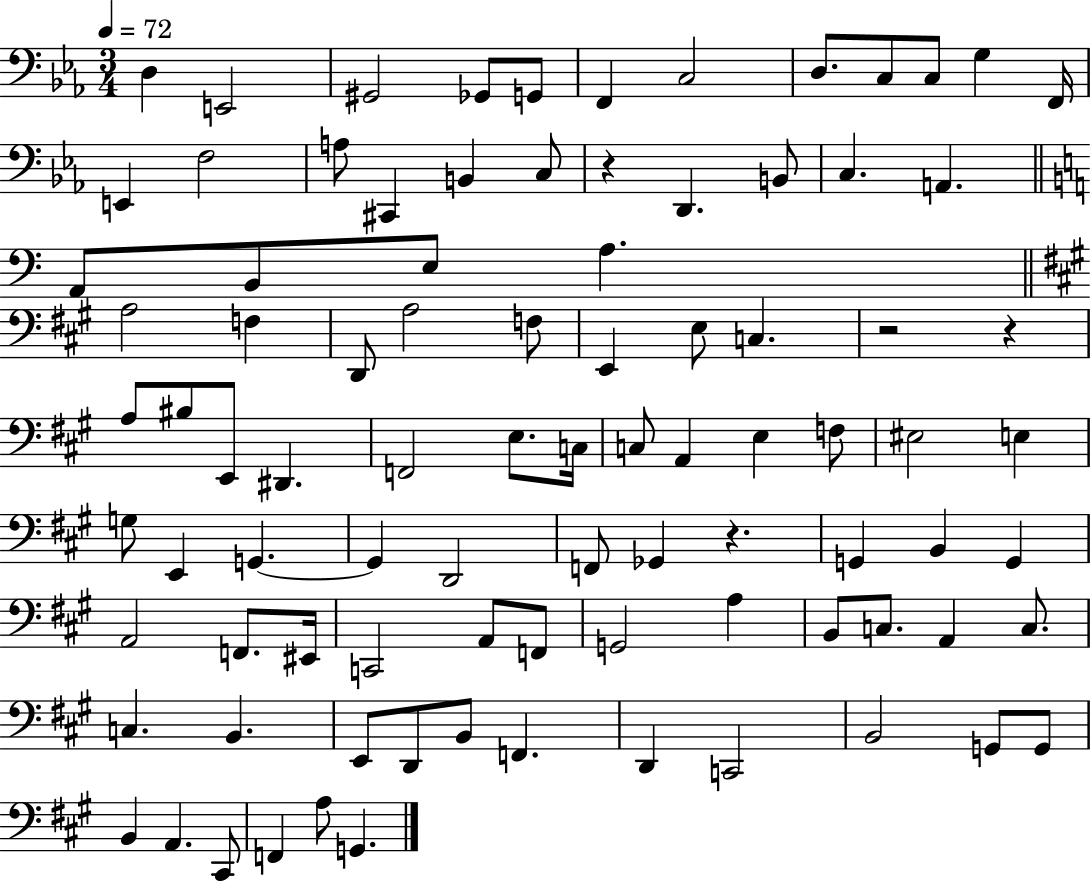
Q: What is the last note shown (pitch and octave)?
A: G2